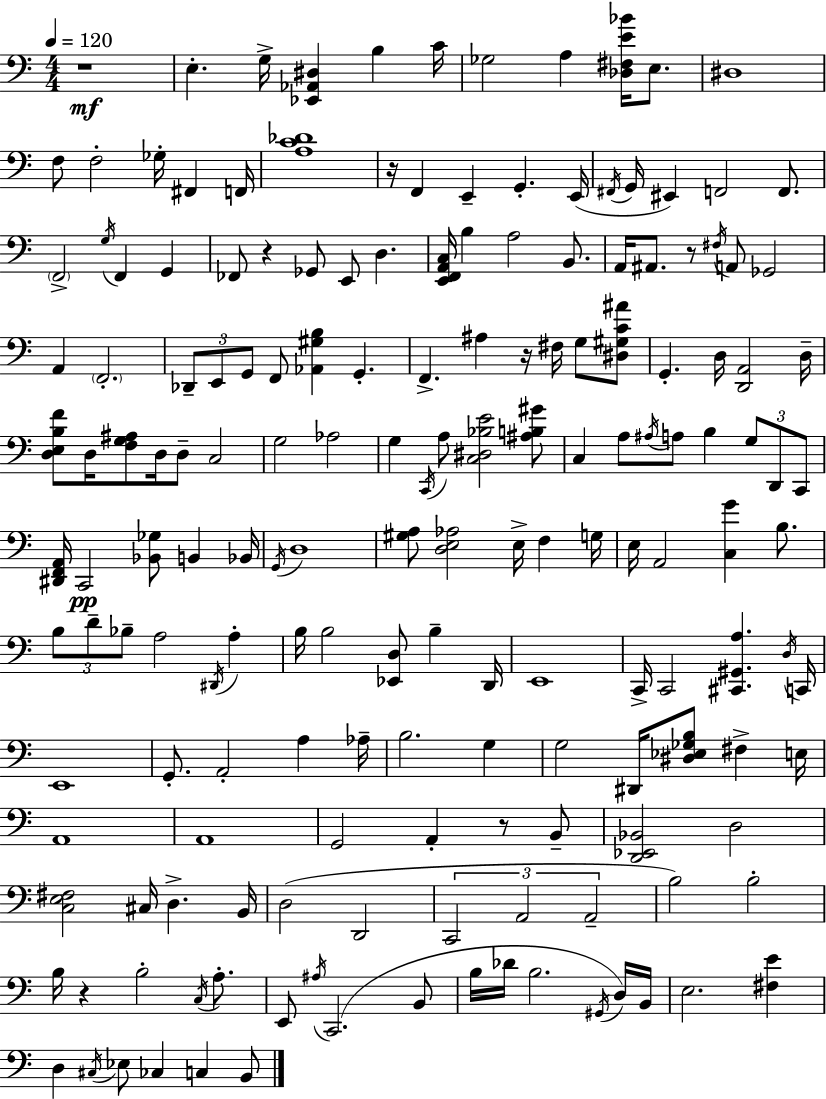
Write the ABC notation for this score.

X:1
T:
M:4/4
L:1/8
Q:1/4=120
K:Am clef=bass
!mf!z8 | .E,3 !accent!G,/2 [_E,,_A,,^D,]2 B,2 C/2 | _G,4 A,2 [_D,^F,E_B]/2 E,3/2 | ^D,8 |
F, .F,4 ._G,/2 ^F,,2 =F,,/2 | [A,C_D]8 | z/2 F,,2 !tenuto!E,,2 .G,,3 (E,,/2 | {/^F,,/2} G,,/2 ^E,,2) =F,,4 =F,,3/2 |
!accent!F,,4 {/G,/2} F,,2 G,,2 | _F,, z2 _G,, E,, D,3 | [E,,F,,A,,C,]/2 B,2 A,4 B,,3/2 | A,,/2 ^A,,3/2 z {/^F,/2} =A,, _G,,4 |
A,,2 .F,,6 | (3!tenuto!_D,, E,, G,, F,, [_A,,^G,B,]2 .=G,,3 | !accent!F,,3 ^A,2 z/2 ^F,/2 G, [^D,^G,C^A] | .G,,3 D,/2 [D,,A,,]4 !tenuto!D,/2 |
[D,E,B,F] D,/2 [F,G,^A,] D,/2 !tenuto!D, C,4 | G,4 _A,4 | G,2 {/C,,/2} A, [C,^D,_B,E]4 [^A,=B,^G] | C,2 A, {/^A,/2} =A, B,2 (3G, D,, C,, |
[^D,,F,,A,,]/2 !pp!C,,4 [_B,,_G,] =B,,2 _B,,/2 | {/G,,/2} D,8 | [^G,A,] [D,E,_A,]4 !accent!E,/2 F,2 =G,/2 | E,/2 A,,4 [C,G]2 B,3/2 |
(3B, !tenuto!D !tenuto!_B, A,4 {/^D,,/2} .A,2 | B,/2 B,4 [_E,,D,] !tenuto!B,2 D,,/2 | E,,8 | !accent!C,,/2 C,,4 [^C,,^G,,A,]3 {/D,/2} =C,,/2 |
E,,8 | .G,,3/2 .A,,4 A,2 !tenuto!_A,/2 | B,6 G,2 | G,4 ^D,,/2 [^D,_E,_G,B,] !accent!^F,2 =E,/2 |
A,,8 | A,,8 | G,,4 .A,,2 z !tenuto!B,, | [D,,_E,,_B,,]4 D,4 |
[C,E,^F,]4 ^C,/2 !accent!D,3 B,,/2 | (D,4 D,,4 | (3C,,4 A,,4 !tenuto!A,,4 | B,4) .B,4 |
B,/2 z2 .B,4 {/C,/2} .A,3/2 | E,, {/^A,/2} (C,,6 B,, | B,/2 _D/2 B,6 {/^G,,/2} =D,/2) B,,/2 | E,6 [^F,E]2 |
D,2 {/^C,/2} _E, _C,2 =C,2 B,, |]